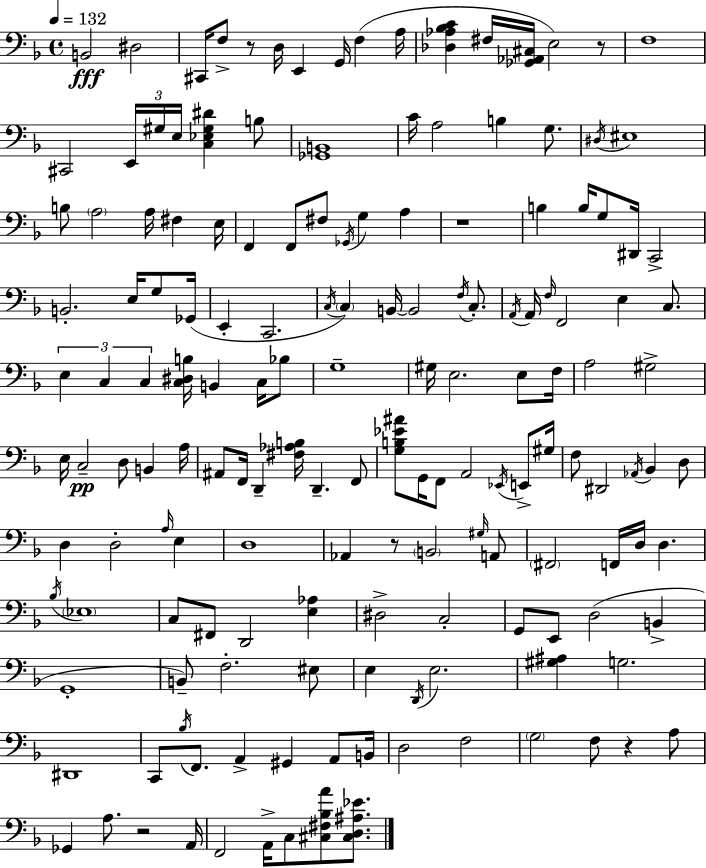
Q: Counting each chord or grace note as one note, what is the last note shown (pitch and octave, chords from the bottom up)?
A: [C#3,D3,A#3,Eb4]